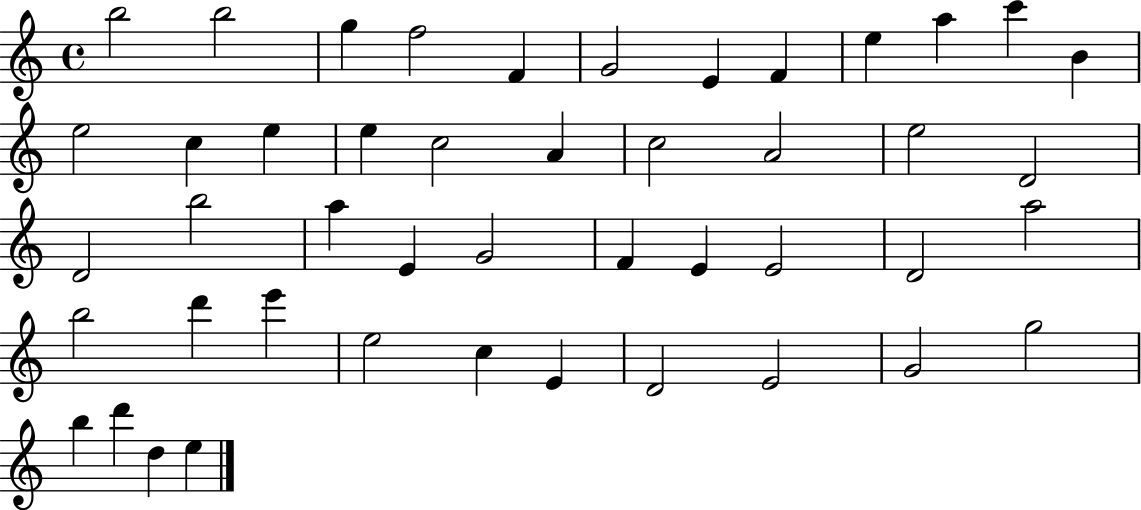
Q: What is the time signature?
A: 4/4